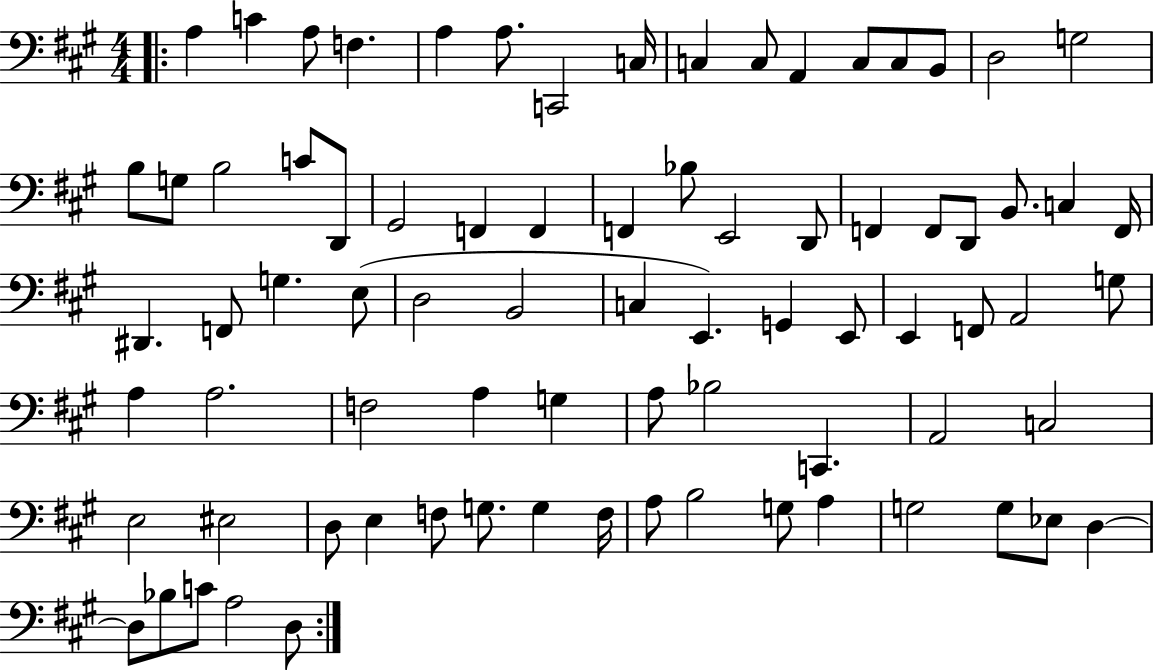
A3/q C4/q A3/e F3/q. A3/q A3/e. C2/h C3/s C3/q C3/e A2/q C3/e C3/e B2/e D3/h G3/h B3/e G3/e B3/h C4/e D2/e G#2/h F2/q F2/q F2/q Bb3/e E2/h D2/e F2/q F2/e D2/e B2/e. C3/q F2/s D#2/q. F2/e G3/q. E3/e D3/h B2/h C3/q E2/q. G2/q E2/e E2/q F2/e A2/h G3/e A3/q A3/h. F3/h A3/q G3/q A3/e Bb3/h C2/q. A2/h C3/h E3/h E#3/h D3/e E3/q F3/e G3/e. G3/q F3/s A3/e B3/h G3/e A3/q G3/h G3/e Eb3/e D3/q D3/e Bb3/e C4/e A3/h D3/e